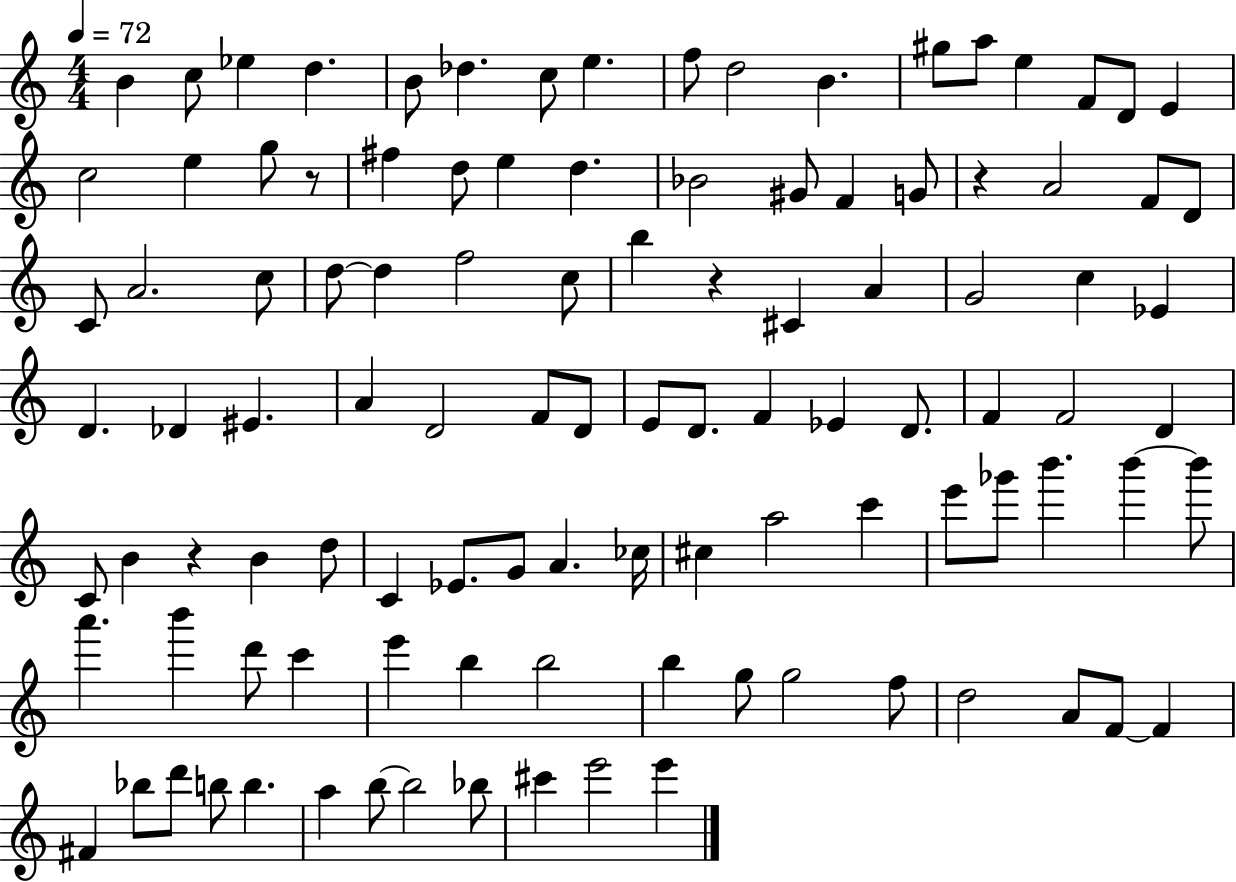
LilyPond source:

{
  \clef treble
  \numericTimeSignature
  \time 4/4
  \key c \major
  \tempo 4 = 72
  b'4 c''8 ees''4 d''4. | b'8 des''4. c''8 e''4. | f''8 d''2 b'4. | gis''8 a''8 e''4 f'8 d'8 e'4 | \break c''2 e''4 g''8 r8 | fis''4 d''8 e''4 d''4. | bes'2 gis'8 f'4 g'8 | r4 a'2 f'8 d'8 | \break c'8 a'2. c''8 | d''8~ d''4 f''2 c''8 | b''4 r4 cis'4 a'4 | g'2 c''4 ees'4 | \break d'4. des'4 eis'4. | a'4 d'2 f'8 d'8 | e'8 d'8. f'4 ees'4 d'8. | f'4 f'2 d'4 | \break c'8 b'4 r4 b'4 d''8 | c'4 ees'8. g'8 a'4. ces''16 | cis''4 a''2 c'''4 | e'''8 ges'''8 b'''4. b'''4~ b'''8 | \break a'''4. b'''4 d'''8 c'''4 | e'''4 b''4 b''2 | b''4 g''8 g''2 f''8 | d''2 a'8 f'8~ f'4 | \break fis'4 bes''8 d'''8 b''8 b''4. | a''4 b''8~ b''2 bes''8 | cis'''4 e'''2 e'''4 | \bar "|."
}